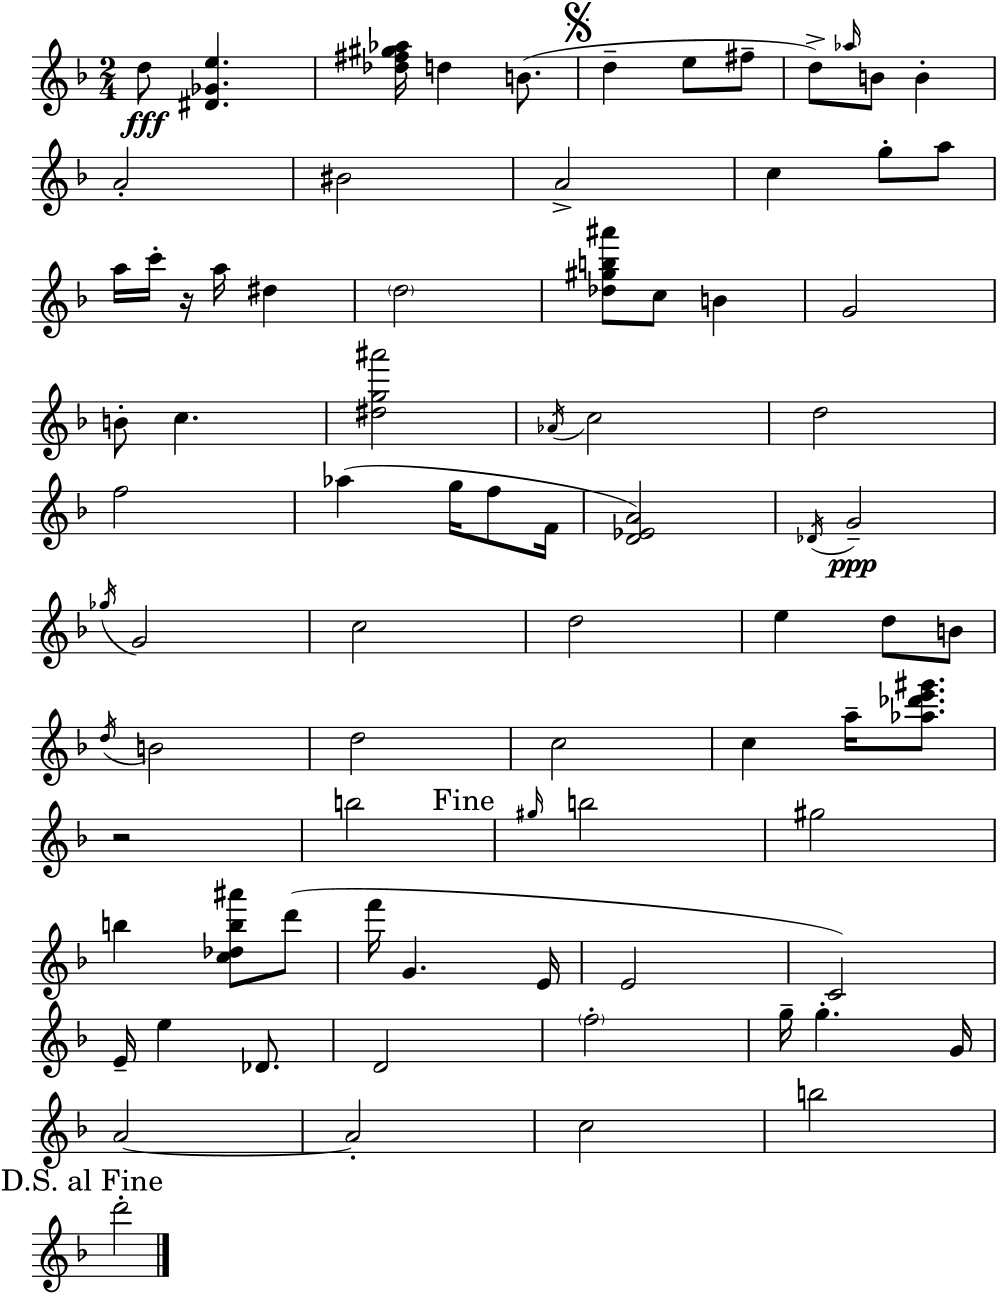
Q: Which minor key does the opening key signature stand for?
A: D minor